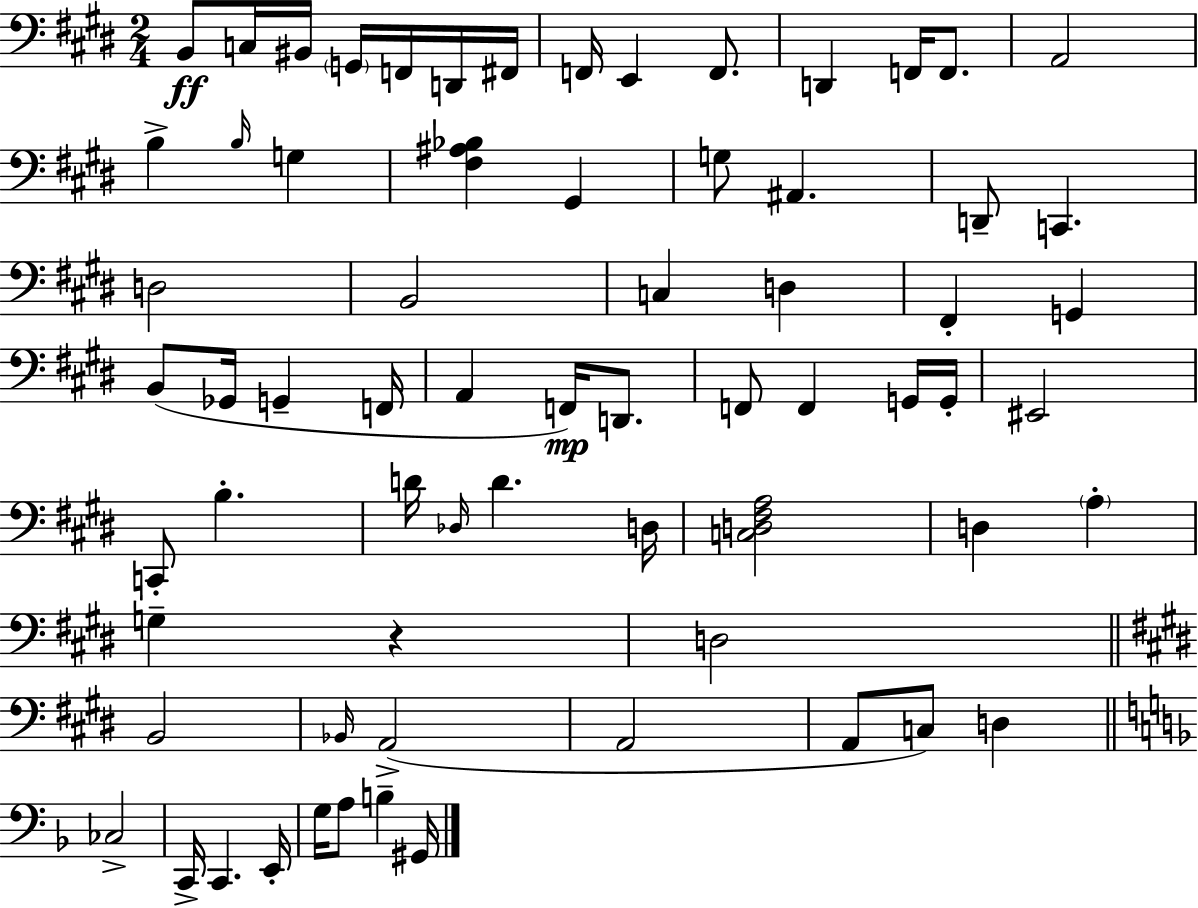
B2/e C3/s B#2/s G2/s F2/s D2/s F#2/s F2/s E2/q F2/e. D2/q F2/s F2/e. A2/h B3/q {B3/s} G3/q [F#3,A#3,Bb3]/q G#2/q G3/e A#2/q. D2/e C2/q. D3/h B2/h C3/q D3/q F#2/q G2/q B2/e Gb2/s G2/q F2/s A2/q F2/s D2/e. F2/e F2/q G2/s G2/s E#2/h C2/e B3/q. D4/s {Db3/s} D4/q. D3/s [C3,D3,F#3,A3]/h D3/q A3/q G3/q R/q D3/h B2/h {Bb2/s} A2/h A2/h A2/e C3/e D3/q Cb3/h C2/s C2/q. E2/s G3/s A3/e B3/q G#2/s